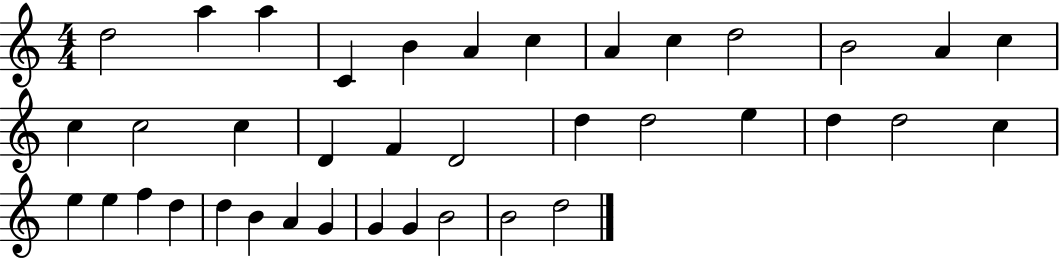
{
  \clef treble
  \numericTimeSignature
  \time 4/4
  \key c \major
  d''2 a''4 a''4 | c'4 b'4 a'4 c''4 | a'4 c''4 d''2 | b'2 a'4 c''4 | \break c''4 c''2 c''4 | d'4 f'4 d'2 | d''4 d''2 e''4 | d''4 d''2 c''4 | \break e''4 e''4 f''4 d''4 | d''4 b'4 a'4 g'4 | g'4 g'4 b'2 | b'2 d''2 | \break \bar "|."
}